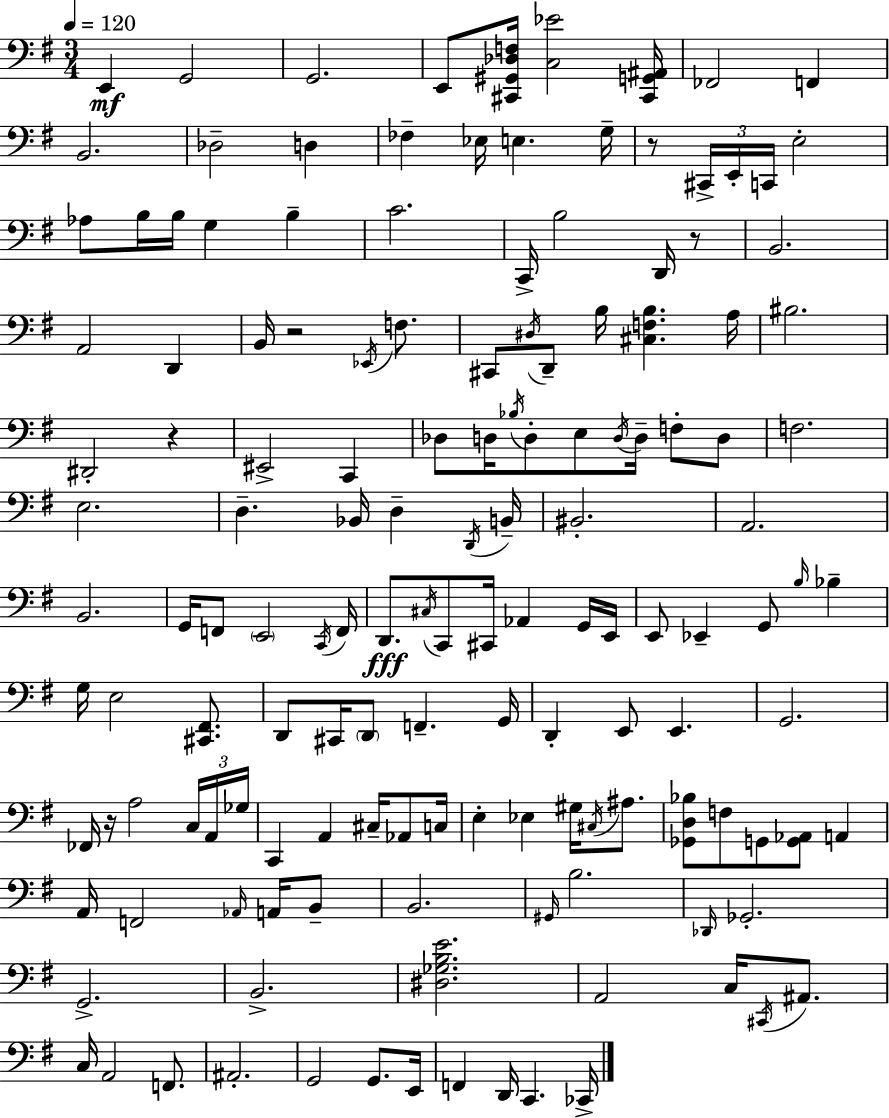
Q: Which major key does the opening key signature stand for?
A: G major